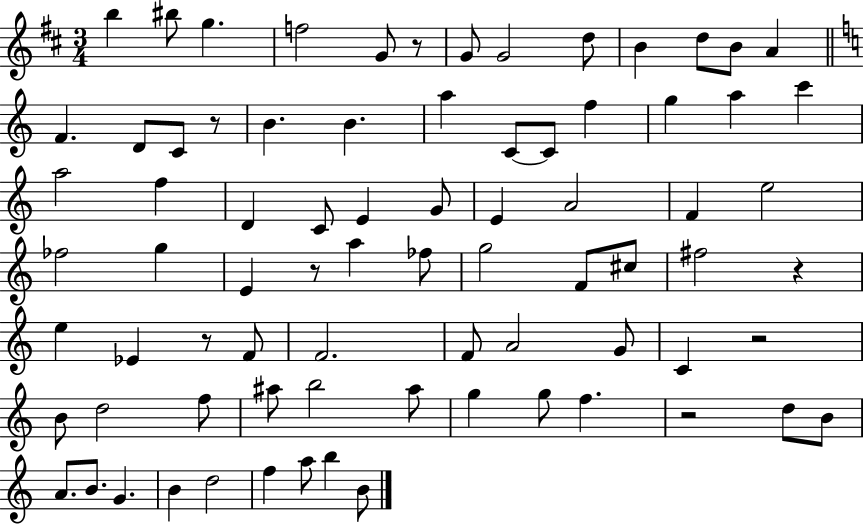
B5/q B#5/e G5/q. F5/h G4/e R/e G4/e G4/h D5/e B4/q D5/e B4/e A4/q F4/q. D4/e C4/e R/e B4/q. B4/q. A5/q C4/e C4/e F5/q G5/q A5/q C6/q A5/h F5/q D4/q C4/e E4/q G4/e E4/q A4/h F4/q E5/h Fb5/h G5/q E4/q R/e A5/q Fb5/e G5/h F4/e C#5/e F#5/h R/q E5/q Eb4/q R/e F4/e F4/h. F4/e A4/h G4/e C4/q R/h B4/e D5/h F5/e A#5/e B5/h A#5/e G5/q G5/e F5/q. R/h D5/e B4/e A4/e. B4/e. G4/q. B4/q D5/h F5/q A5/e B5/q B4/e